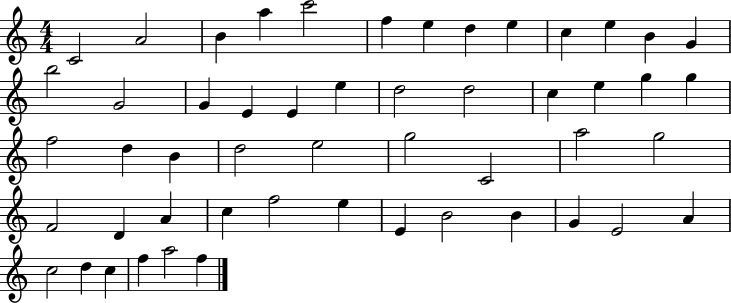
X:1
T:
M:4/4
L:1/8
K:C
C4 A4 | B2 a2 c'4 | f2 e2 d2 e2 | c2 e2 B2 G2 |
b4 G4 | G2 E2 E2 e2 | d4 d4 | c2 e2 g2 g2 |
f4 d2 B2 | d4 e4 | g4 C4 | a4 g4 |
F4 D2 A2 | c2 f4 e2 | E2 B4 B2 | G2 E4 A2 |
c4 d2 c2 | f2 a4 f2 |]